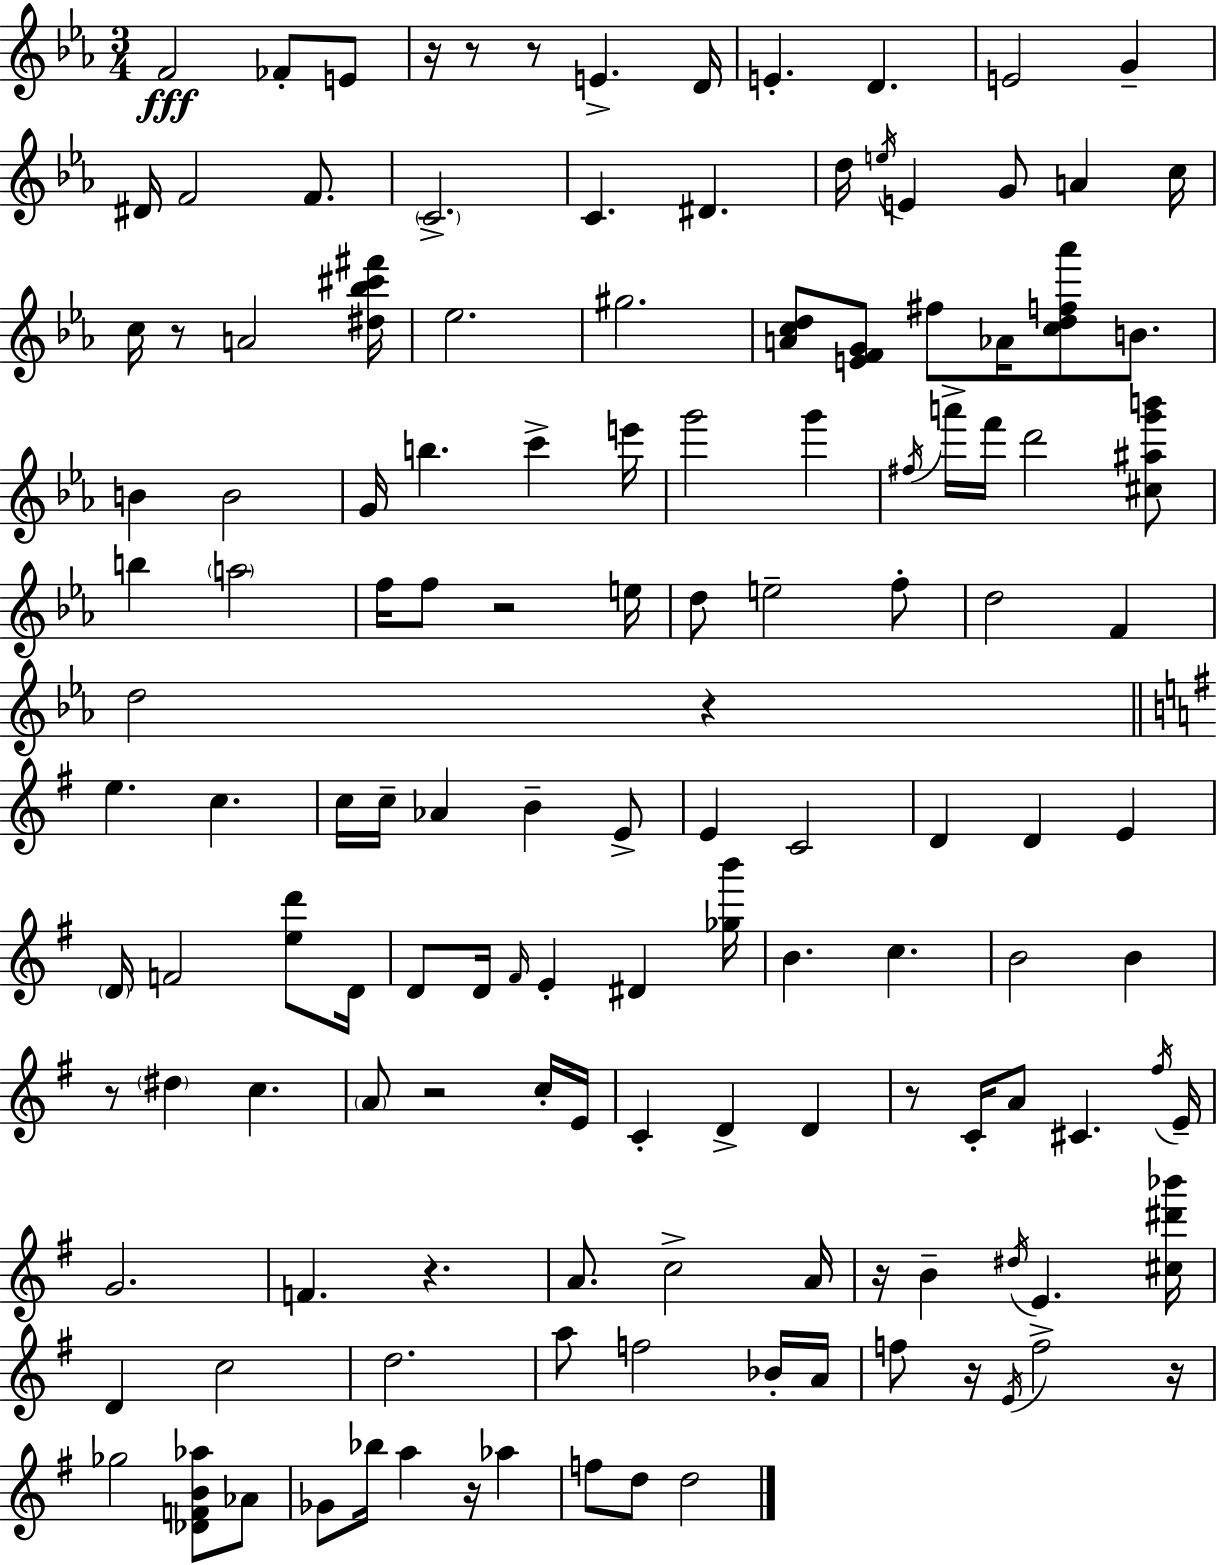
F4/h Fb4/e E4/e R/s R/e R/e E4/q. D4/s E4/q. D4/q. E4/h G4/q D#4/s F4/h F4/e. C4/h. C4/q. D#4/q. D5/s {E5/s} E4/q G4/e A4/q C5/s C5/s R/e A4/h [D#5,Bb5,C#6,F#6]/s Eb5/h. G#5/h. [A4,C5,D5]/e [E4,F4,G4]/e F#5/e Ab4/s [C5,D5,F5,Ab6]/e B4/e. B4/q B4/h G4/s B5/q. C6/q E6/s G6/h G6/q {F#5/s} A6/s F6/s D6/h [C#5,A#5,G6,B6]/e B5/q A5/h F5/s F5/e R/h E5/s D5/e E5/h F5/e D5/h F4/q D5/h R/q E5/q. C5/q. C5/s C5/s Ab4/q B4/q E4/e E4/q C4/h D4/q D4/q E4/q D4/s F4/h [E5,D6]/e D4/s D4/e D4/s {F#4/s} E4/q D#4/q [Gb5,B6]/s B4/q. C5/q. B4/h B4/q R/e D#5/q C5/q. A4/e R/h C5/s E4/s C4/q D4/q D4/q R/e C4/s A4/e C#4/q. {F#5/s} E4/s G4/h. F4/q. R/q. A4/e. C5/h A4/s R/s B4/q {D#5/s} E4/q. [C#5,D#6,Bb6]/s D4/q C5/h D5/h. A5/e F5/h Bb4/s A4/s F5/e R/s {E4/s} F5/h R/s Gb5/h [Db4,F4,B4,Ab5]/e Ab4/e Gb4/e Bb5/s A5/q R/s Ab5/q F5/e D5/e D5/h